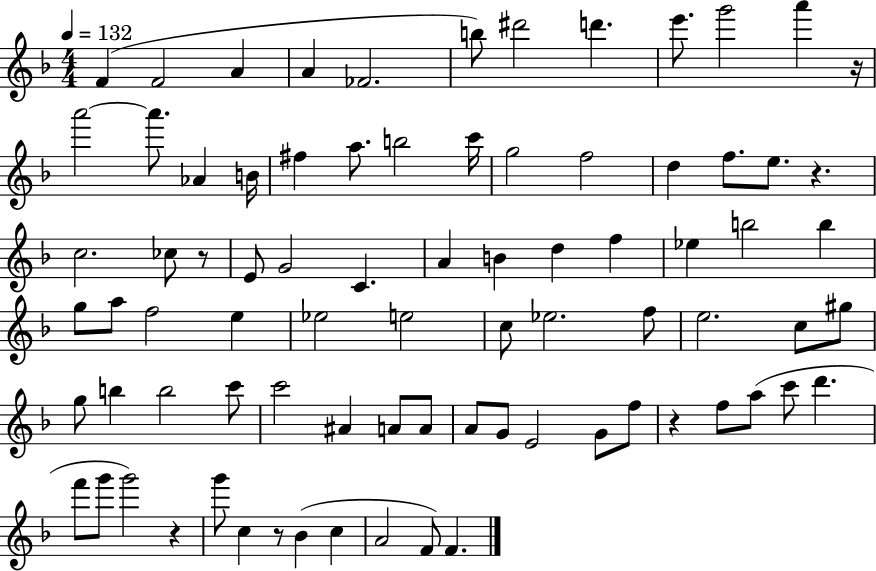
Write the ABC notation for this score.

X:1
T:
M:4/4
L:1/8
Q:1/4=132
K:F
(F2 F4 A2 | A2 _F6 | =b) ^d'4 =d'3 | e'3/2 g'4 a'2 z/2 |
a'4- a'3/2 _A2 =B/2 | ^f2 a3/2 =b4 c'/2 | g4 f4 | d2 f3/2 e3/2 z3 |
c6 _c z | E G4 C3 | A2 =B2 d2 f2 | _e2 =b4 =b2 |
g a f4 e2 | _e4 =e4 | c _e6 f | e6 c ^g |
g =b2 =b4 c' | c'4 ^A2 =A =A | A G E4 G f | z2 f (a c' d'3 |
f' g' g'4) z2 | g' c2 z (B2 c2 | A4 F) F3 |]